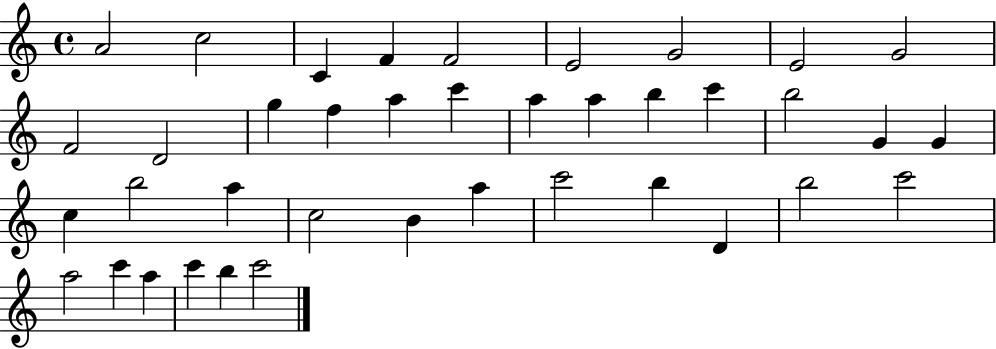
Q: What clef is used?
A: treble